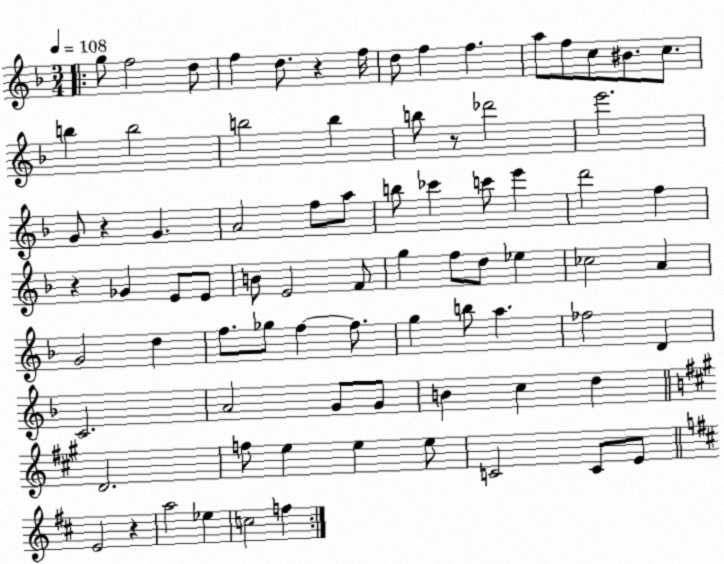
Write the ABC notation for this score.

X:1
T:
M:3/4
L:1/8
Q:1/4=108
K:F
|: g f4 d | f2 d3/2 z2 f/2 | d f2 f3 | a f c ^B3/2 c3/2 |
=b2 =b4 | =b4 =b2 | =b z _d'4 | e'6 |
G z2 G3 | A4 f a | =b _c'2 =c' e'2 | d'4 f2 |
z2 _G2 E E | =B E4 F | g2 f d _e2 | _c4 A2 |
G4 d2 | f3/2 _g f2- f3/2 | g2 =b a3 | _f4 D2 |
C6 | A4 G G | =B2 c2 d2 ||
K:A
D6 | =f e2 e2 e | =C4 =C E ||
K:Bm
E4 z2 | a4 _e2 | =c4 =f2 :|